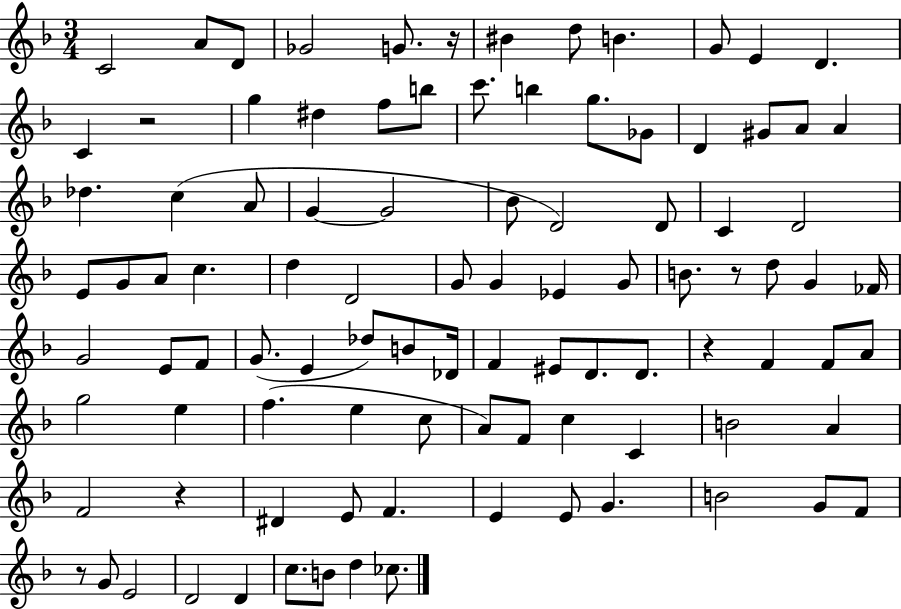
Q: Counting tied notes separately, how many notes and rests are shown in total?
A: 98